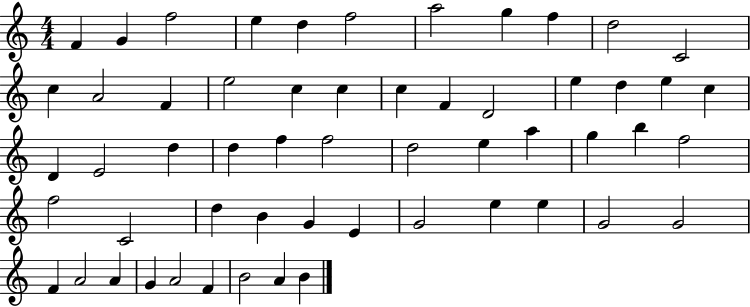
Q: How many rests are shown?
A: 0